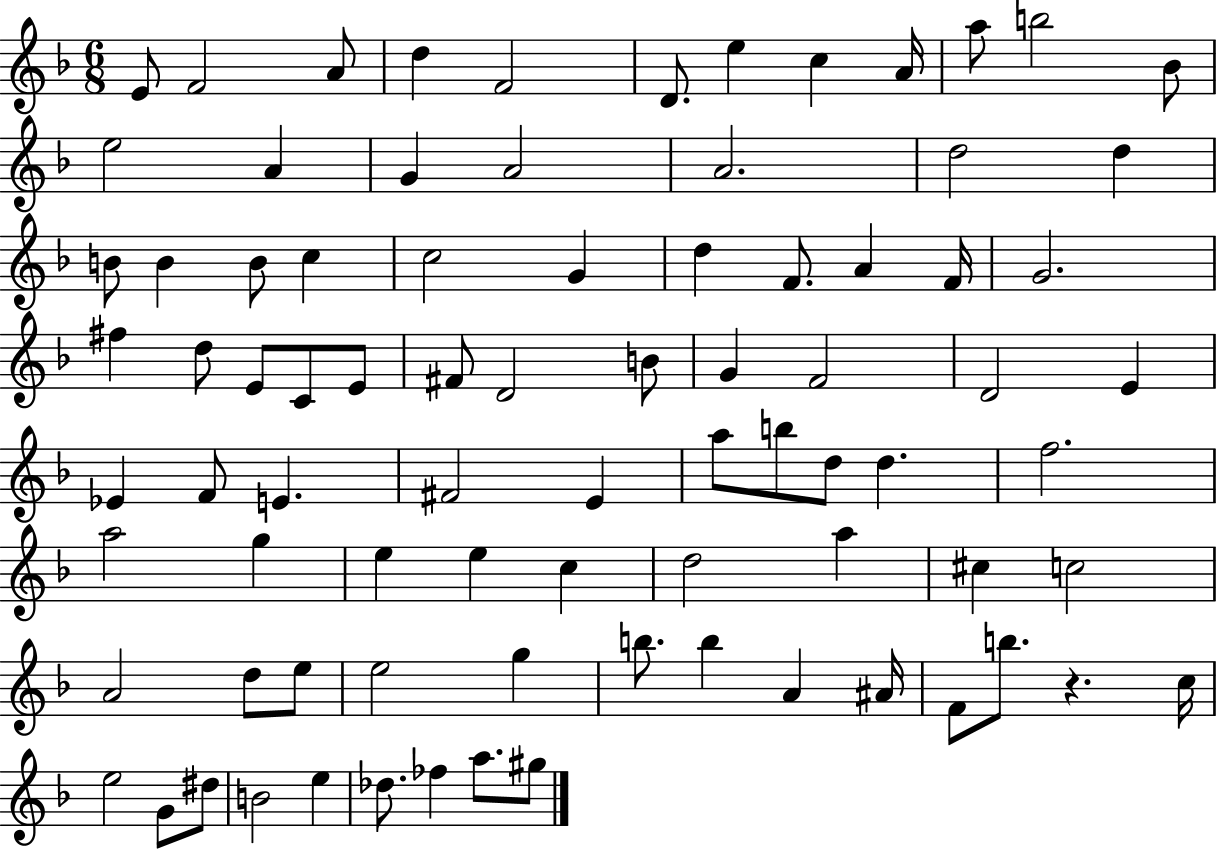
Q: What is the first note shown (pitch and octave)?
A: E4